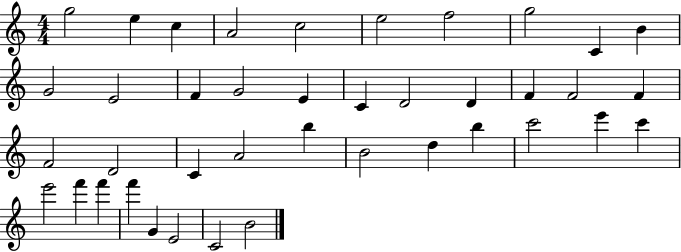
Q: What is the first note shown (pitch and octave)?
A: G5